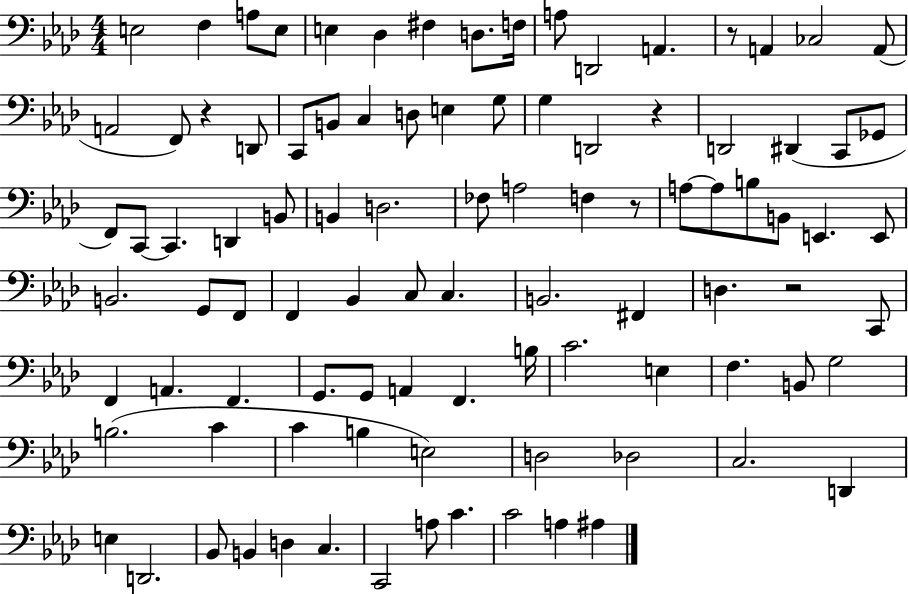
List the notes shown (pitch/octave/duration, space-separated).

E3/h F3/q A3/e E3/e E3/q Db3/q F#3/q D3/e. F3/s A3/e D2/h A2/q. R/e A2/q Cb3/h A2/e A2/h F2/e R/q D2/e C2/e B2/e C3/q D3/e E3/q G3/e G3/q D2/h R/q D2/h D#2/q C2/e Gb2/e F2/e C2/e C2/q. D2/q B2/e B2/q D3/h. Fb3/e A3/h F3/q R/e A3/e A3/e B3/e B2/e E2/q. E2/e B2/h. G2/e F2/e F2/q Bb2/q C3/e C3/q. B2/h. F#2/q D3/q. R/h C2/e F2/q A2/q. F2/q. G2/e. G2/e A2/q F2/q. B3/s C4/h. E3/q F3/q. B2/e G3/h B3/h. C4/q C4/q B3/q E3/h D3/h Db3/h C3/h. D2/q E3/q D2/h. Bb2/e B2/q D3/q C3/q. C2/h A3/e C4/q. C4/h A3/q A#3/q